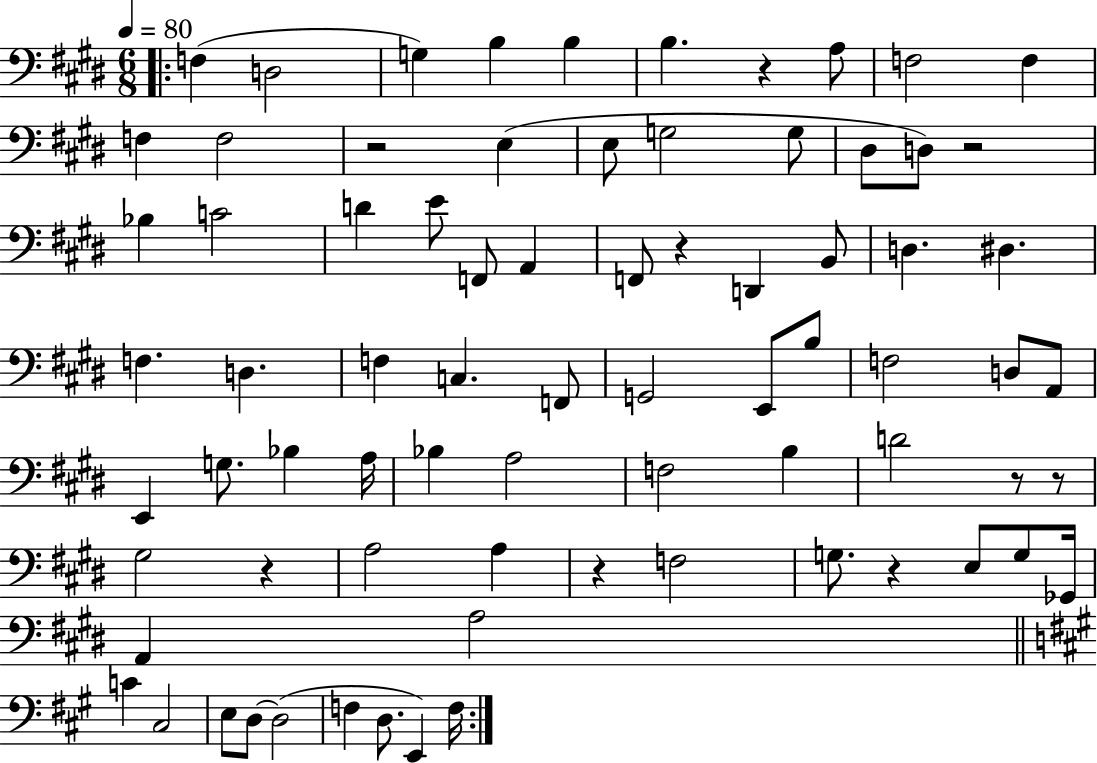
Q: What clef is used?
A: bass